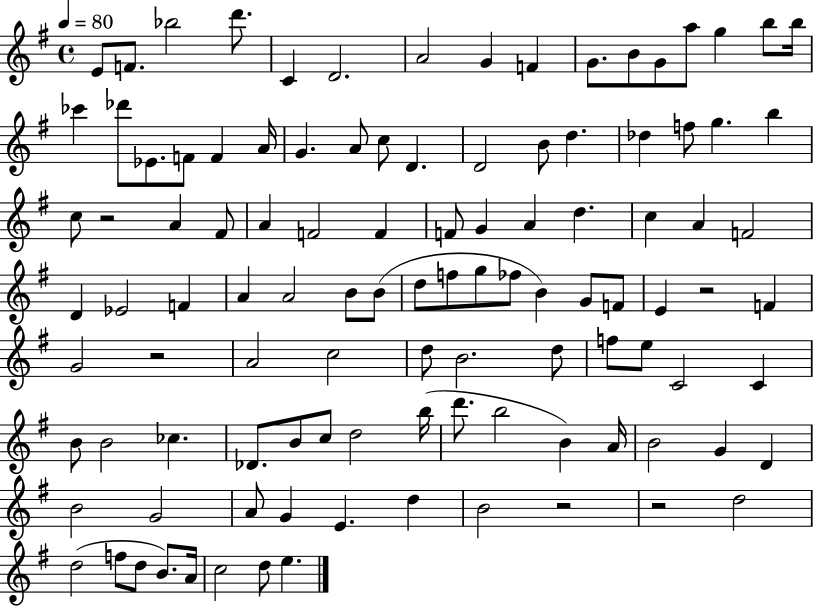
X:1
T:
M:C
L:1/8
Q:1/4=80
K:G
E =F3/2 _b4 d'3/2 | C2 D6 | A4 G2 =F2 | G3/2 B G a g2 b b/2 |
_c'2 _d' _E3/2 =F =F2 A/2 | G3 A c D3 | D4 B d3 | _d2 =f g3 b2 |
c z4 A2 F | A2 =F4 =F2 | =F G2 A2 d3 | c2 A2 =F4 |
D2 _E4 =F2 | A2 A4 B (B | d =f g _f B2) G =F | E2 z4 =F2 |
G4 z4 | A4 c4 | d B6 d | =f e C4 C2 |
B B4 _c3 | _D3/2 B c =d4 (b/2 | d'3/2 b4 B2) A/2 | B4 G2 D2 |
B4 G4 | A G2 E3 d2 | B4 z4 | z4 d4 |
(d4 =f d B3/2) A/2 | c4 d e3 |]